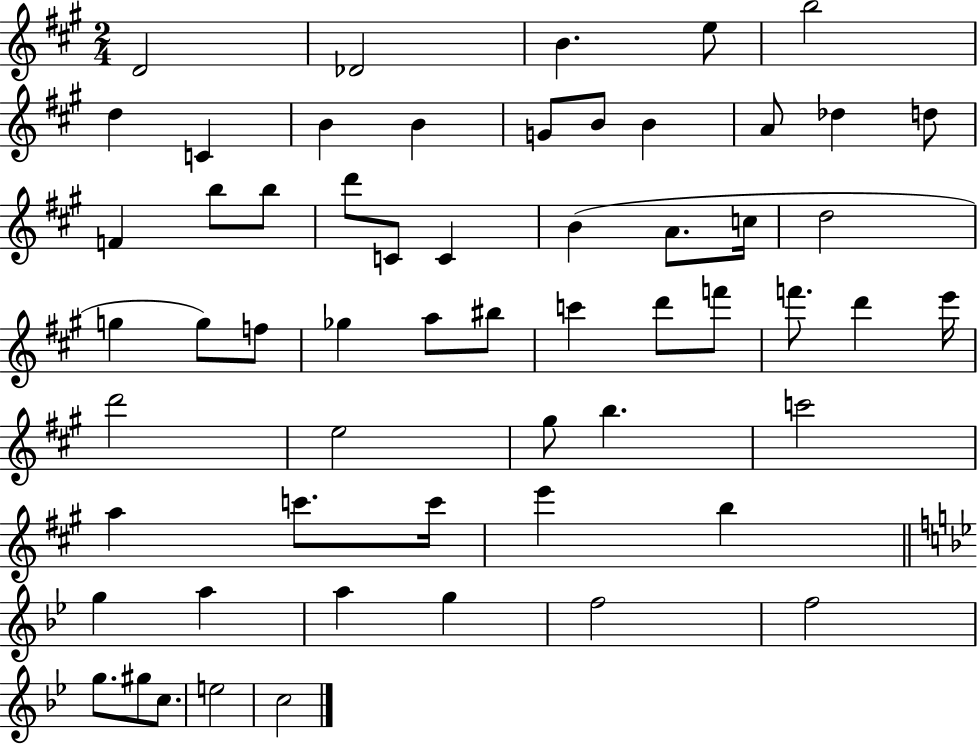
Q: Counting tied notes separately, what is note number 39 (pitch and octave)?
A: E5